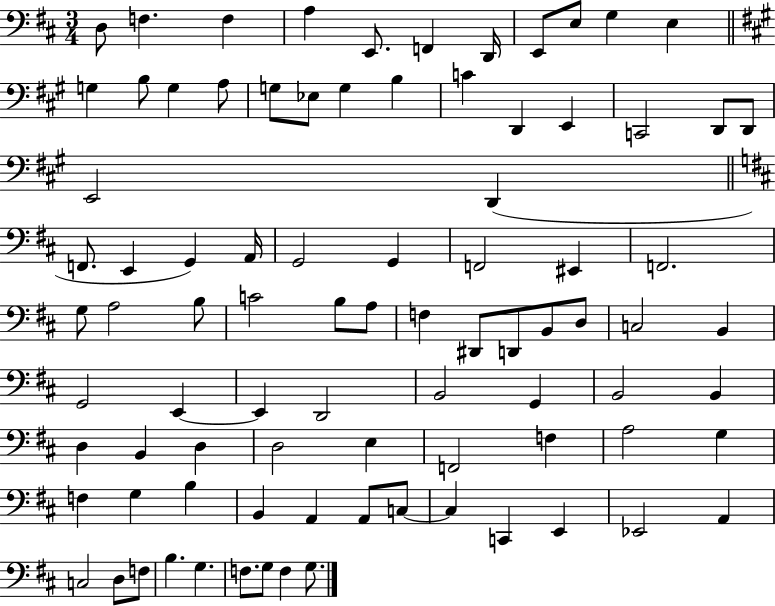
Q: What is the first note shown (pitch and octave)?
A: D3